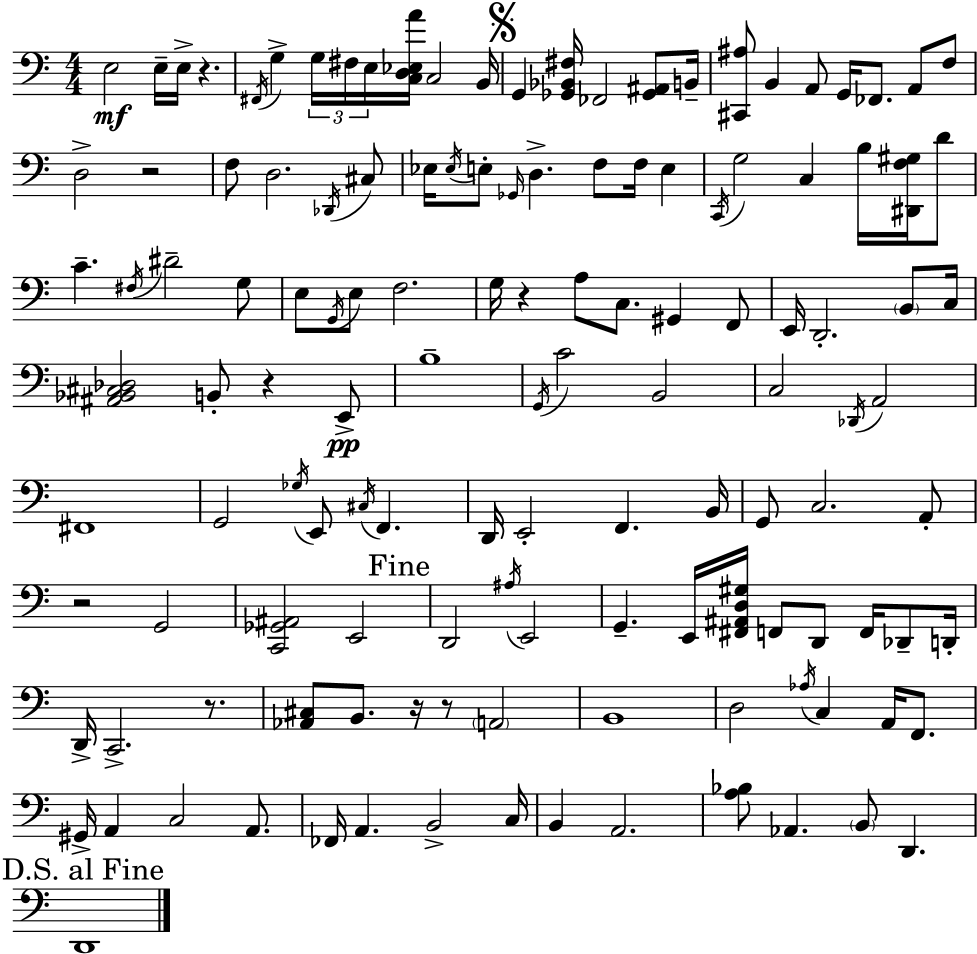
{
  \clef bass
  \numericTimeSignature
  \time 4/4
  \key c \major
  e2\mf e16-- e16-> r4. | \acciaccatura { fis,16 } g4-> \tuplet 3/2 { g16 fis16 e16 } <c d ees a'>16 c2 b,16 | \mark \markup { \musicglyph "scripts.segno" } g,4 <ges, bes, fis>16 fes,2 <ges, ais,>8 b,16-- | <cis, ais>8 b,4 a,8 g,16 fes,8. a,8 f8 | \break d2-> r2 | f8 d2. \acciaccatura { des,16 } cis8 | ees16 \acciaccatura { ees16 } e8-. \grace { ges,16 } d4.-> f8 f16 e4 | \acciaccatura { c,16 } g2 c4 b16 <dis, f gis>16 d'8 | \break c'4.-- \acciaccatura { fis16 } dis'2-- g8 | e8 \acciaccatura { g,16 } e8 f2. | g16 r4 a8 c8. gis,4 f,8 | e,16 d,2.-. \parenthesize b,8 c16 | \break <ais, bes, cis des>2 b,8-. r4 e,8->\pp | b1-- | \acciaccatura { g,16 } c'2 b,2 | c2 \acciaccatura { des,16 } a,2 | \break fis,1 | g,2 \acciaccatura { ges16 } e,8 \acciaccatura { cis16 } f,4. | d,16 e,2-. f,4. b,16 | g,8 c2. a,8-. | \break r2 g,2 | <c, ges, ais,>2 e,2 | \once \override Score.RehearsalMark.break-visibility = #begin-of-line-invisible \once \override Score.RehearsalMark.self-alignment-X = #RIGHT \mark "Fine" d,2 \acciaccatura { ais16 } e,2 | g,4.-- e,16 <fis, ais, d gis>16 f,8 d,8 f,16 des,8-- d,16-. | \break d,16-> c,2.-> r8. | <aes, cis>8 b,8. r16 r8 \parenthesize a,2 | b,1 | d2 \acciaccatura { aes16 } c4 a,16 f,8. | \break gis,16-> a,4 c2 a,8. | fes,16 a,4. b,2-> c16 | b,4 a,2. | <a bes>8 aes,4. \parenthesize b,8 d,4. | \break d,1 | \once \override Score.RehearsalMark.break-visibility = #begin-of-line-invisible \once \override Score.RehearsalMark.self-alignment-X = #RIGHT \mark "D.S. al Fine" \bar "|."
}